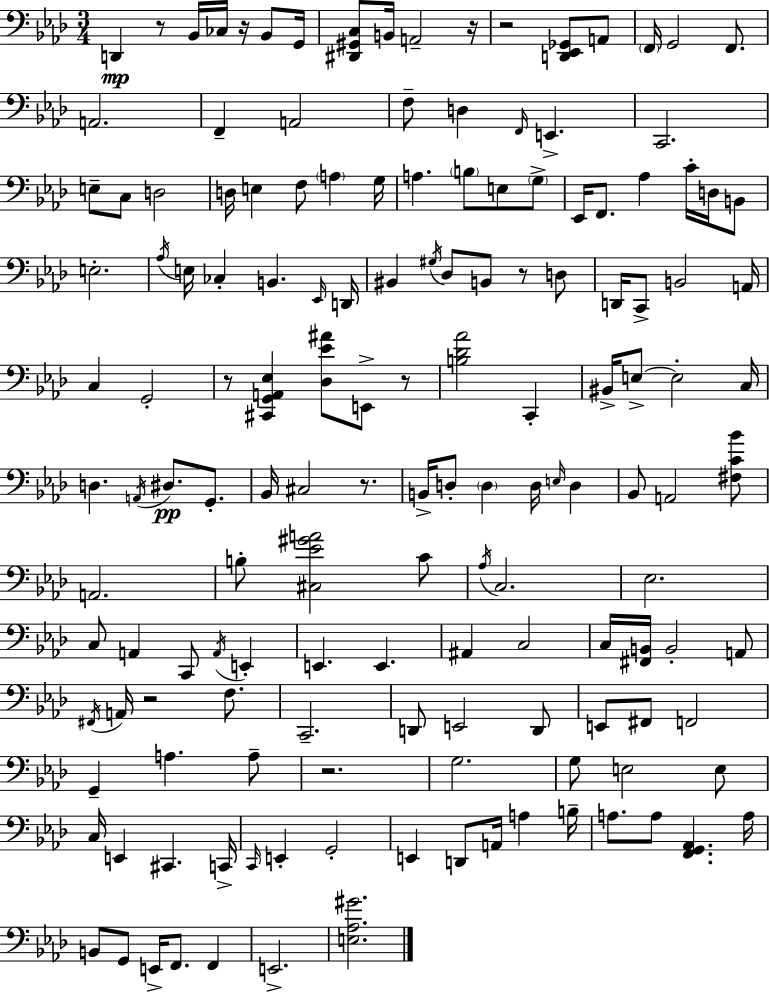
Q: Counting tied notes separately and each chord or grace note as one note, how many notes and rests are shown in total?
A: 151